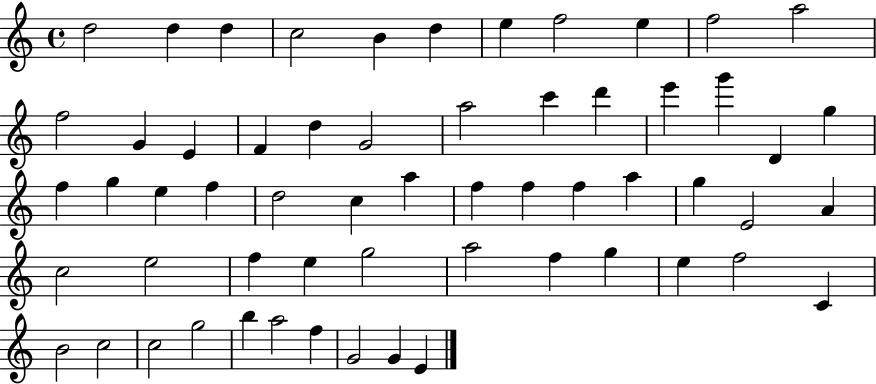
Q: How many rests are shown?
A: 0